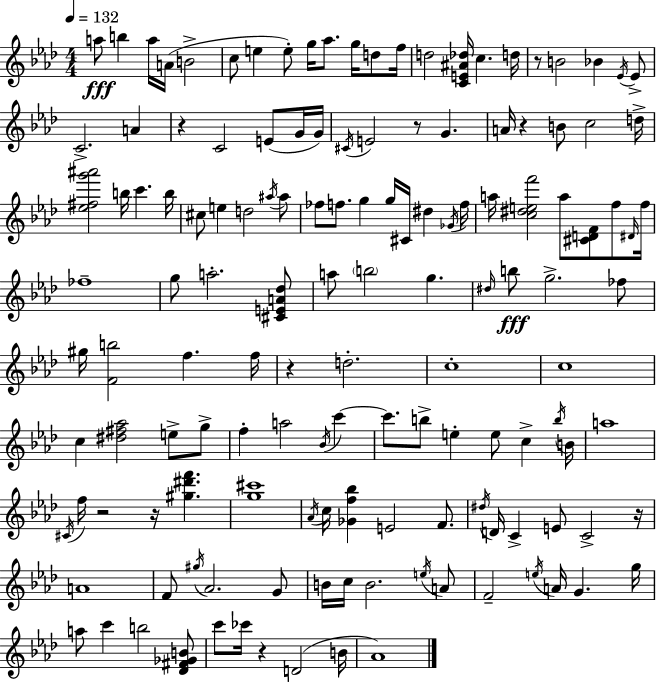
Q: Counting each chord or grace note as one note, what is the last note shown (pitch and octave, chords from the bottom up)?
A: Ab4